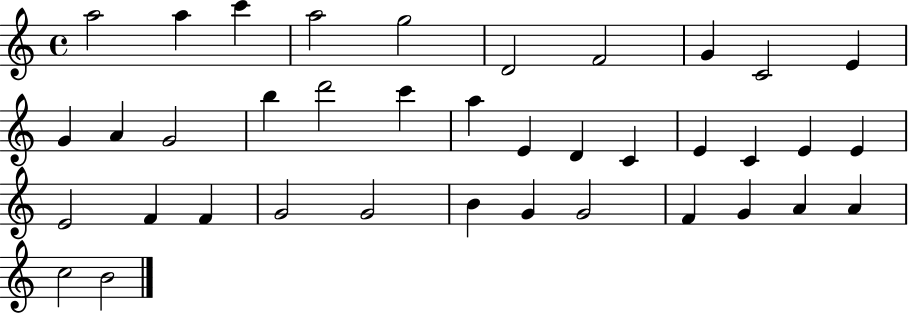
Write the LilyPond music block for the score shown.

{
  \clef treble
  \time 4/4
  \defaultTimeSignature
  \key c \major
  a''2 a''4 c'''4 | a''2 g''2 | d'2 f'2 | g'4 c'2 e'4 | \break g'4 a'4 g'2 | b''4 d'''2 c'''4 | a''4 e'4 d'4 c'4 | e'4 c'4 e'4 e'4 | \break e'2 f'4 f'4 | g'2 g'2 | b'4 g'4 g'2 | f'4 g'4 a'4 a'4 | \break c''2 b'2 | \bar "|."
}